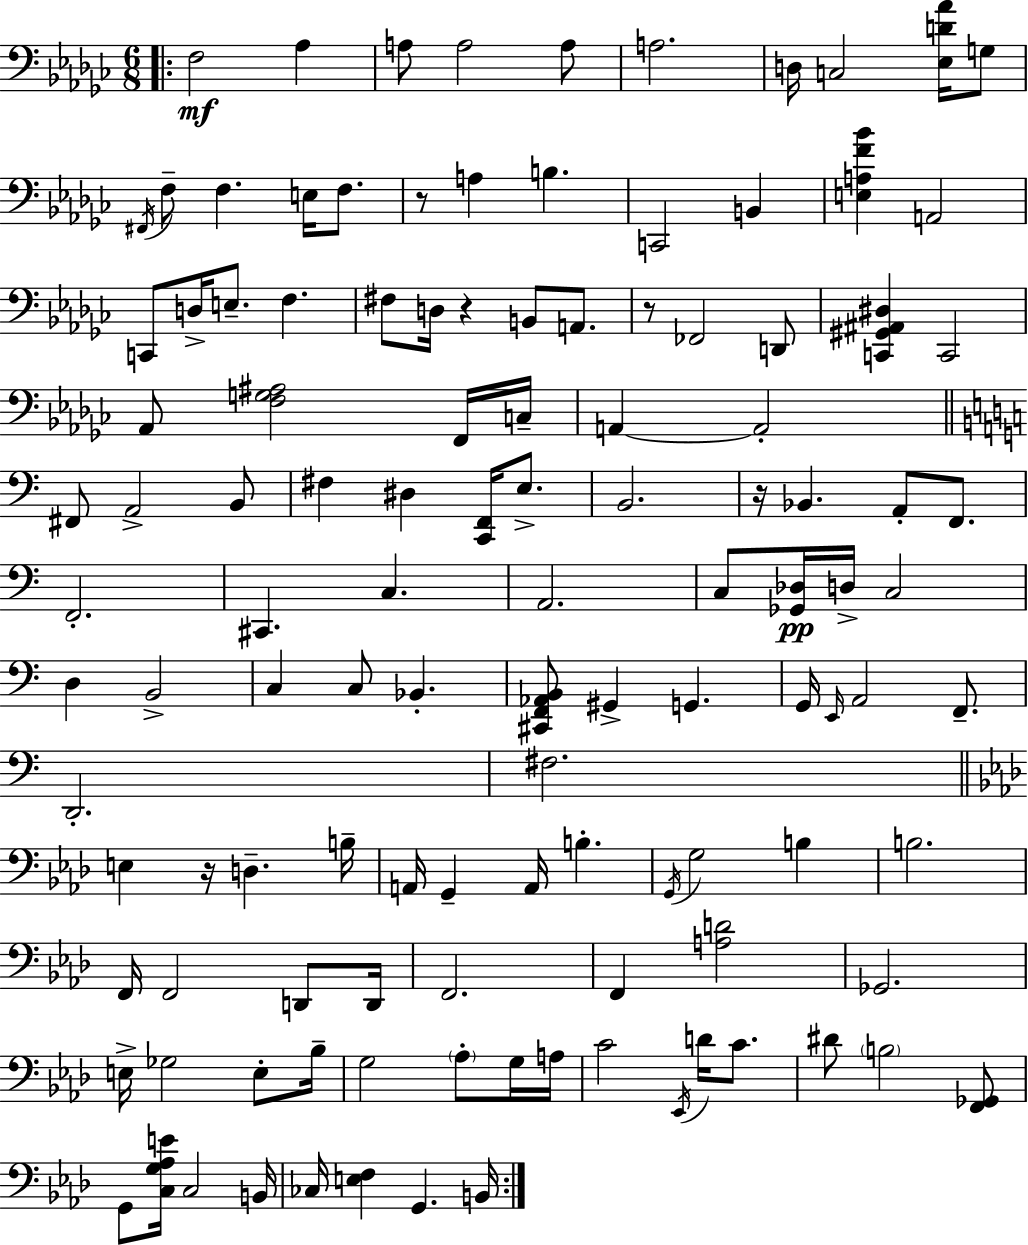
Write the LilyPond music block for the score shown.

{
  \clef bass
  \numericTimeSignature
  \time 6/8
  \key ees \minor
  \repeat volta 2 { \bar ".|:" f2\mf aes4 | a8 a2 a8 | a2. | d16 c2 <ees d' aes'>16 g8 | \break \acciaccatura { fis,16 } f8-- f4. e16 f8. | r8 a4 b4. | c,2 b,4 | <e a f' bes'>4 a,2 | \break c,8 d16-> e8.-- f4. | fis8 d16 r4 b,8 a,8. | r8 fes,2 d,8 | <c, gis, ais, dis>4 c,2 | \break aes,8 <f g ais>2 f,16 c16-- | a,4~ a,2-. | \bar "||" \break \key c \major fis,8 a,2-> b,8 | fis4 dis4 <c, f,>16 e8.-> | b,2. | r16 bes,4. a,8-. f,8. | \break f,2.-. | cis,4. c4. | a,2. | c8 <ges, des>16\pp d16-> c2 | \break d4 b,2-> | c4 c8 bes,4.-. | <cis, f, aes, b,>8 gis,4-> g,4. | g,16 \grace { e,16 } a,2 f,8.-- | \break d,2.-. | fis2. | \bar "||" \break \key aes \major e4 r16 d4.-- b16-- | a,16 g,4-- a,16 b4.-. | \acciaccatura { g,16 } g2 b4 | b2. | \break f,16 f,2 d,8 d,16 | f,2. | f,4 <a d'>2 | ges,2. | \break e16-> ges2 e8-. bes16-- | g2 \parenthesize aes8-. g16 a16 | c'2 \acciaccatura { ees,16 } d'16 c'8. | dis'8 \parenthesize b2 <f, ges,>8 | \break g,8 <c g aes e'>16 c2 b,16 | ces16 <e f>4 g,4. b,16 | }
}